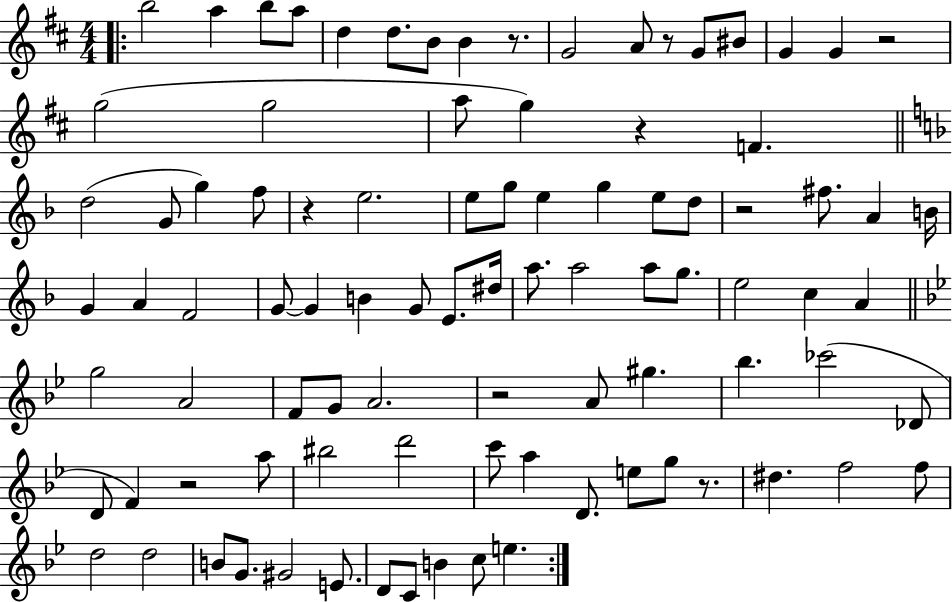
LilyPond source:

{
  \clef treble
  \numericTimeSignature
  \time 4/4
  \key d \major
  \repeat volta 2 { \bar ".|:" b''2 a''4 b''8 a''8 | d''4 d''8. b'8 b'4 r8. | g'2 a'8 r8 g'8 bis'8 | g'4 g'4 r2 | \break g''2( g''2 | a''8 g''4) r4 f'4. | \bar "||" \break \key f \major d''2( g'8 g''4) f''8 | r4 e''2. | e''8 g''8 e''4 g''4 e''8 d''8 | r2 fis''8. a'4 b'16 | \break g'4 a'4 f'2 | g'8~ g'4 b'4 g'8 e'8. dis''16 | a''8. a''2 a''8 g''8. | e''2 c''4 a'4 | \break \bar "||" \break \key bes \major g''2 a'2 | f'8 g'8 a'2. | r2 a'8 gis''4. | bes''4. ces'''2( des'8 | \break d'8 f'4) r2 a''8 | bis''2 d'''2 | c'''8 a''4 d'8. e''8 g''8 r8. | dis''4. f''2 f''8 | \break d''2 d''2 | b'8 g'8. gis'2 e'8. | d'8 c'8 b'4 c''8 e''4. | }
}